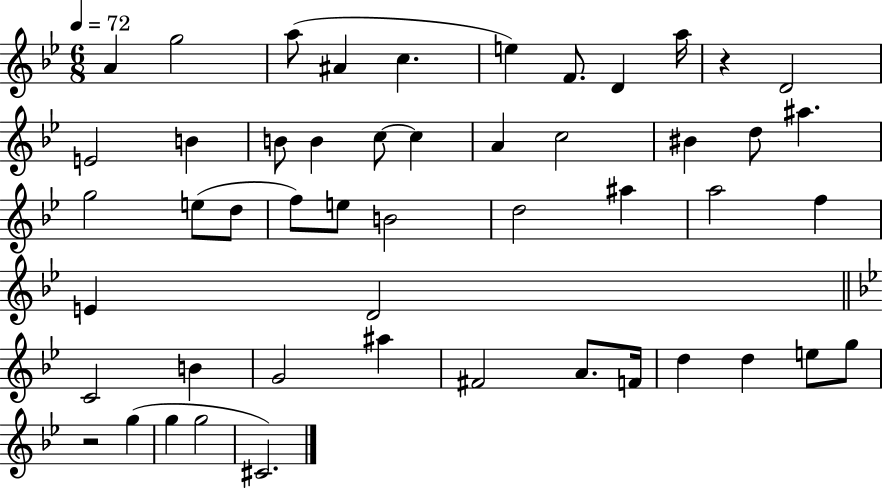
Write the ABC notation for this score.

X:1
T:
M:6/8
L:1/8
Q:1/4=72
K:Bb
A2 g4 | (a ^A2 c3 | =e2) F3/2 D2 a/2 | z2 D4 |
=E4 =B2 | =B =B2 c- c2 | A2 c4 | ^B2 d ^a3 |
g4 (=e d | f) =e =B4 | d4 ^a2 | a4 f2 |
=E2 D4 ||
K:Bb
C4 =B2 | G4 ^a2 | ^F4 A3/2 =F/2 | d2 d2 =e g |
z4 (g2 | g2 g4 | ^C6) |]